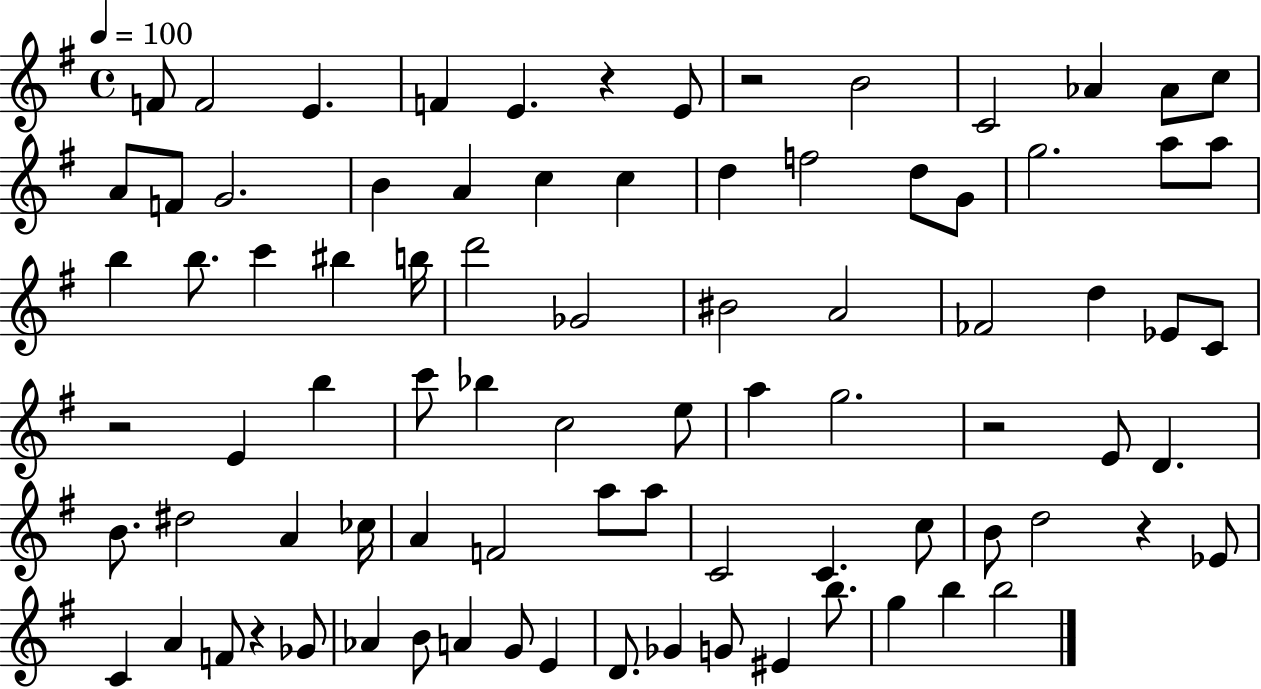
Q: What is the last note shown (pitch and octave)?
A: B5